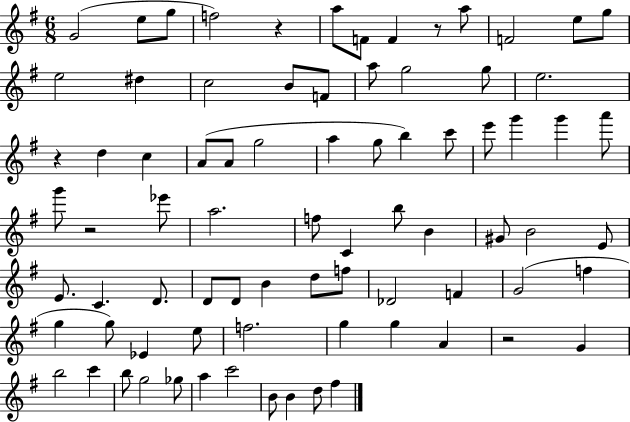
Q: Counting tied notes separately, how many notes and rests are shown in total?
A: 80